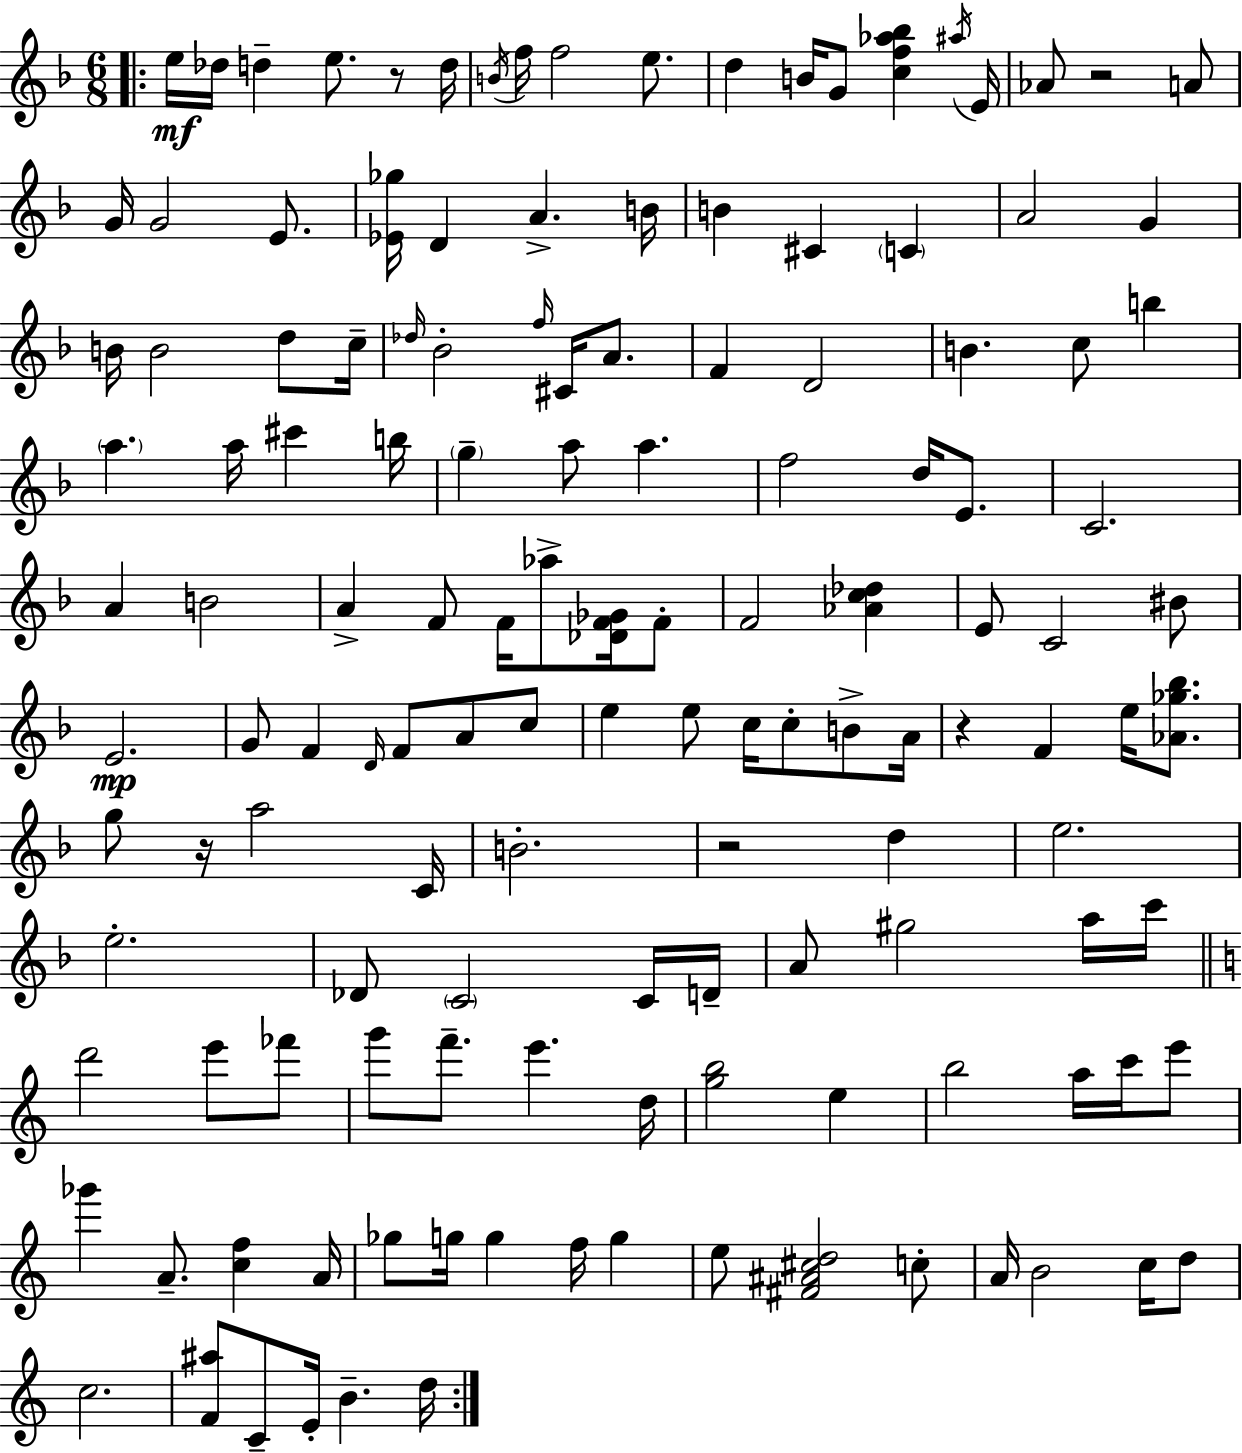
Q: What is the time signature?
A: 6/8